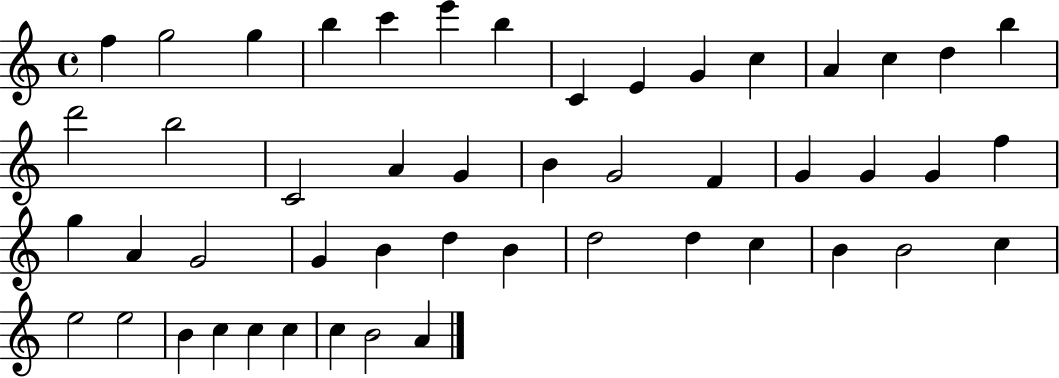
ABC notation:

X:1
T:
M:C
L:1/8
K:C
f2 g4 g2 | b2 c'2 e'2 b2 | C2 E2 G2 c2 | A2 c2 d2 b2 |
d'4 b4 | C4 A2 G2 | B2 G4 F2 | G2 G2 G2 f2 |
g2 A2 G4 | G2 B2 d2 B2 | d4 d2 c2 | B2 B4 c2 |
e4 e4 | B2 c2 c2 c2 | c2 B4 A2 |]